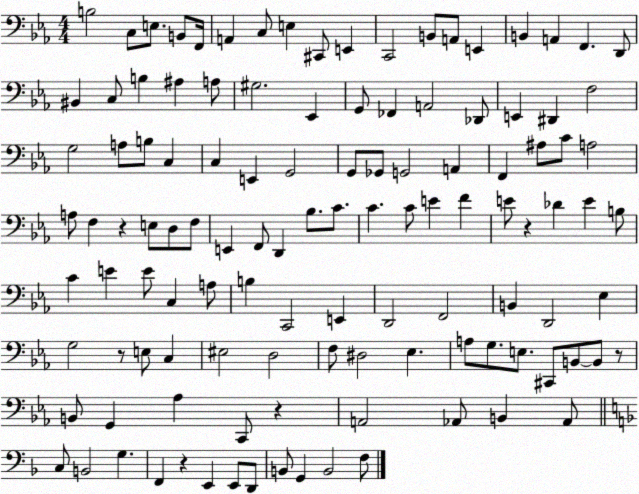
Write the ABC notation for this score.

X:1
T:
M:4/4
L:1/8
K:Eb clef=bass
=B,4 C, =E,3/2 =B,, F,,/2 | =A,,2 C, =E,2 ^C,, =E,,2 | C,,4 =B,, =A,, =E,,2 | =B,,2 =A,,2 F,,3 D,, |
^B,,2 C, =B,2 ^A,2 =A, | ^G,6 E,,2 | G,, _F,,2 =A,,4 _D,, | =E,,2 ^D,,2 F,4 |
G,4 =A, =B, C,2 | C,2 =E,,2 G,,4 | G,, _G,, =G,,4 =A,,2 | F,,2 ^A, C =A,4 |
=A, F,2 z2 =E, D, F, | =E,,2 F,, D,,2 B,3/2 C3/2 | C3 C =E2 F2 | =E z2 _D2 =E2 =B, |
C2 =E2 =E C,2 =A, | =B,2 C,,4 =E,,2 | D,,4 F,,4 | =B,,2 D,,4 E,2 |
G,4 z =E, C,2 | ^E,4 D,4 | F, ^D,4 E,3 | =A, G,3/2 =E,3/2 ^C,, =B,,- =B,, z |
=B,, G,,2 A,2 C,, z2 | =A,,4 _A,, =B,,2 _A,, ||
K:F clef=bass
C, =B,,4 G,3 | F,,2 z2 E,,2 E,, D,, | =B,, G,,2 =B,,4 F, |]